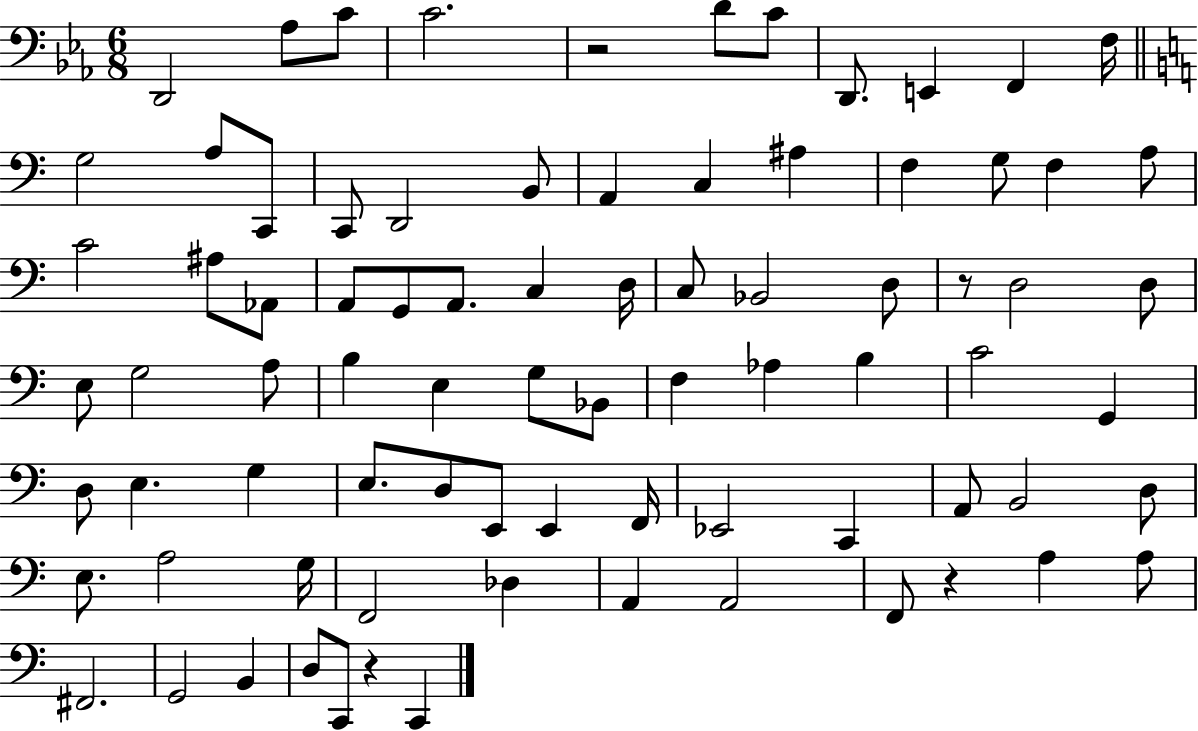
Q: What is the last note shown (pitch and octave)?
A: C2